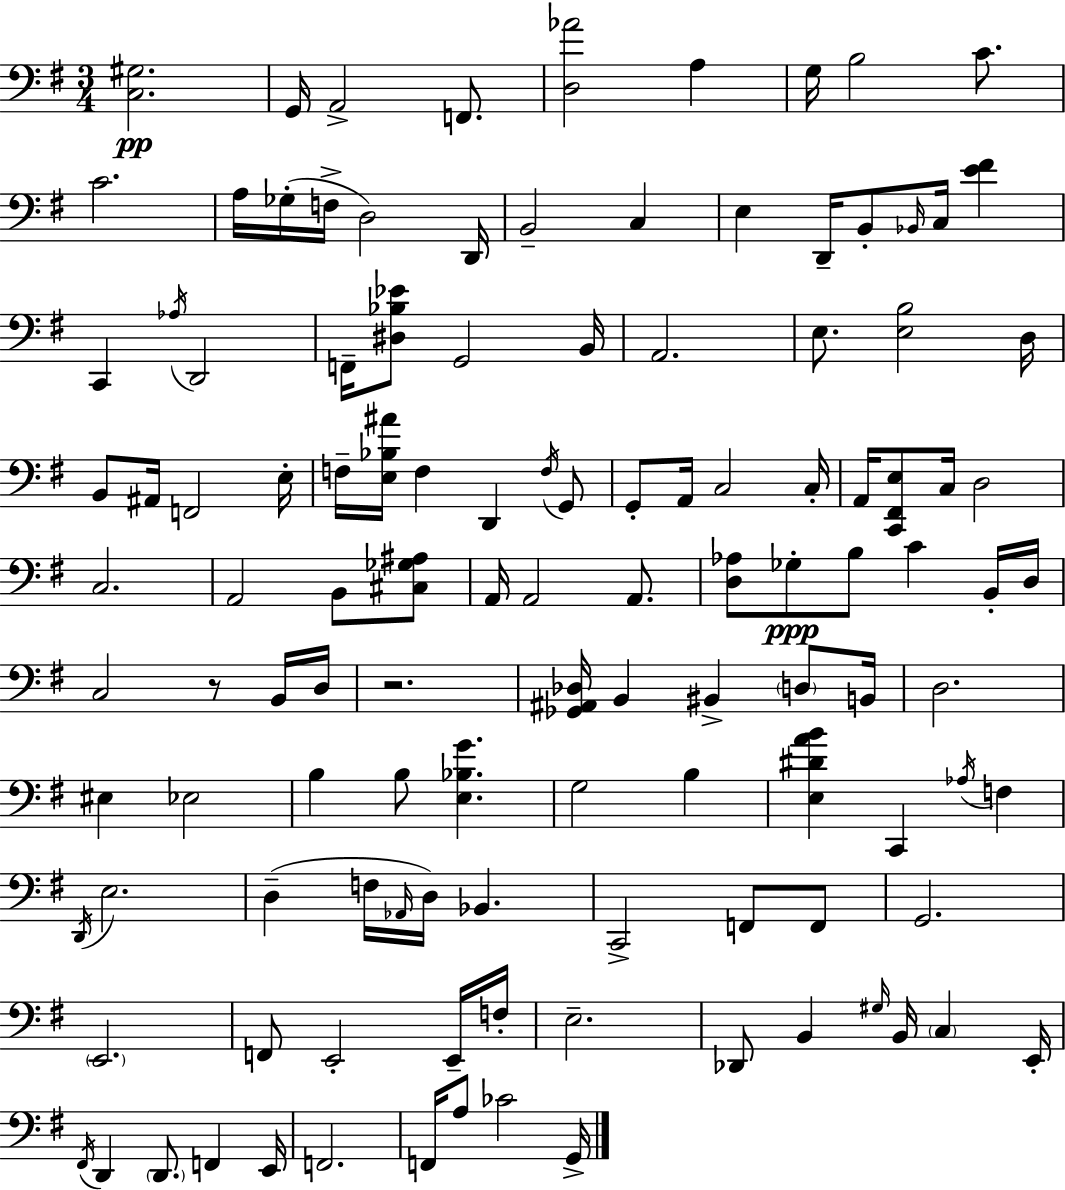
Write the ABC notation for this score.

X:1
T:
M:3/4
L:1/8
K:G clef=bass
!pp![C,^G,]6 | G,,/2 !accent!A,,4 =F,,3/2 | [D,_A]4 =A,2 | G,/2 B,4 C3/2 |
C6 | A,/2 (._G,/2 !accent!=F,/2 D,4) D,,/2 | !tenuto!B,,4 C,2 | E,2 !tenuto!D,,/2 .B,, {_B,,/2} C,/2 [EF]2 |
C,,2 {/_A,/2} D,,4 | !tenuto!=F,,/2 [^D,_B,_E] G,,4 =B,,/2 | A,,6 | E,3/2 [E,B,]4 D,/2 |
B,, ^A,,/2 =F,,4 .E,/2 | !tenuto!=F,/2 [E,_B,^A]/2 =F,2 D,,2 {/=F,/2} G,, | .G,, A,,/2 C,4 .C,/2 | A,,/2 [C,,F,,E,] C,/2 D,4 |
C,6 | A,,4 B,, [^C,_G,^A,] | A,,/2 A,,4 A,,3/2 | [D,_A,] !ppp!._G, B, C2 .B,,/2 D,/2 |
C,4 z B,,/2 D,/2 | z6 | [_G,,^A,,_D,]/2 B,,2 !accent!^B,,2 =D, =B,,/2 | D,6 |
^E,2 _E,4 | B,2 B, [E,_B,G]3 | G,4 B,2 | [E,^DAB]2 C,,2 {/_A,/2} =F,2 |
{/D,,/2} E,6 | (!tenuto!D,2 =F,/2 {_A,,/2} D,/2) _B,,3 | !accent!C,,4 =F,, =F,, | G,,6 |
E,,6 | =F,, .E,,4 !tenuto!E,,/2 .=F,/2 | !tenuto!E,6 | _D,, B,,2 {^G,/2} B,,/2 C,2 .E,,/2 |
{/F,,/2} D,,2 D,,3/2 =F,,2 E,,/2 | =F,,6 | =F,,/2 A, _C4 !accent!G,,/2 |]